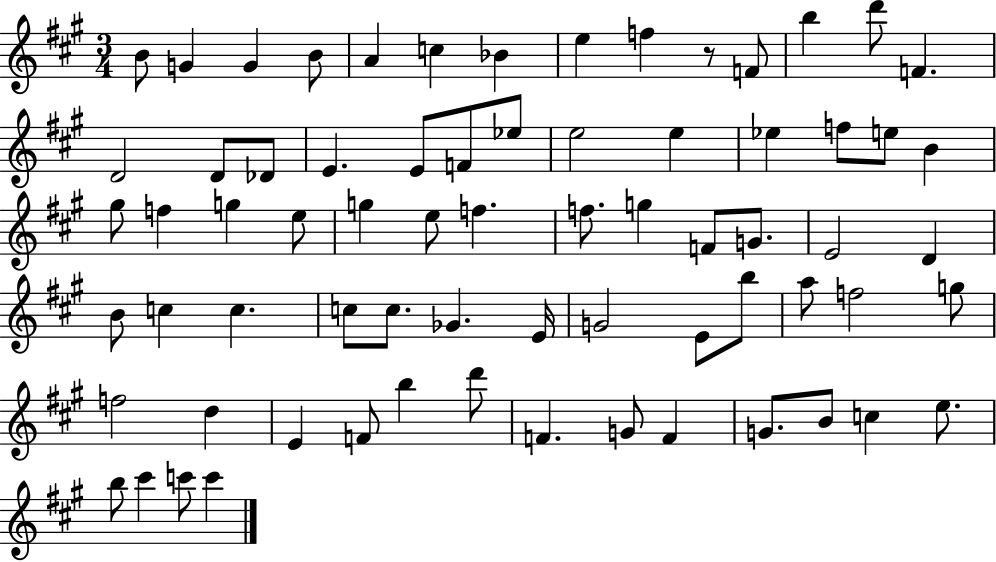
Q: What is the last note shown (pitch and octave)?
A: C6